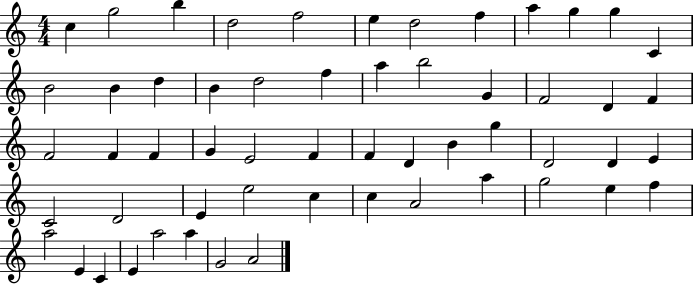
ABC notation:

X:1
T:
M:4/4
L:1/8
K:C
c2 g4 b2 | d4 f4 | e2 d4 f2 | a2 g2 g2 C2 |
B4 B2 d2 | B2 d4 f2 | a2 b4 G2 | F4 D2 F2 |
F4 F2 F2 | G2 E4 F2 | F2 D2 B2 g2 | D4 D2 E2 |
C4 D4 | E2 e4 c2 | c2 A4 a2 | g4 e2 f2 |
a4 E2 C2 | E2 a4 a2 | G4 A4 |]